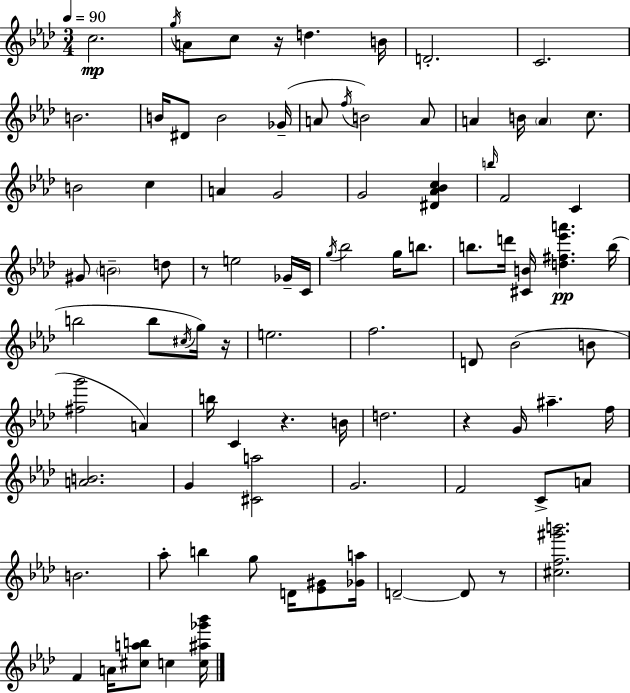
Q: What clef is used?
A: treble